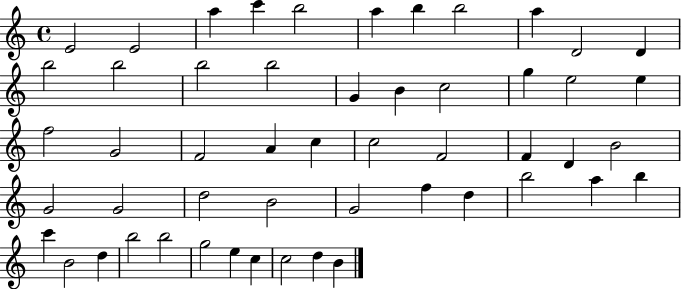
X:1
T:
M:C
L:1/8
K:C
E4 E4 | a2 c'2 b4 | a2 b2 b4 | a2 D4 D2 |
b4 b4 | b4 b4 | G2 B2 c4 | g2 e4 e2 |
f4 G4 | F4 A2 c2 | c4 F4 | F2 D2 B4 |
G4 G4 | d4 B4 | G4 f2 d2 | b4 a2 b2 |
c'2 B4 d2 | b4 b4 | g4 e2 c2 | c4 d2 B2 |]